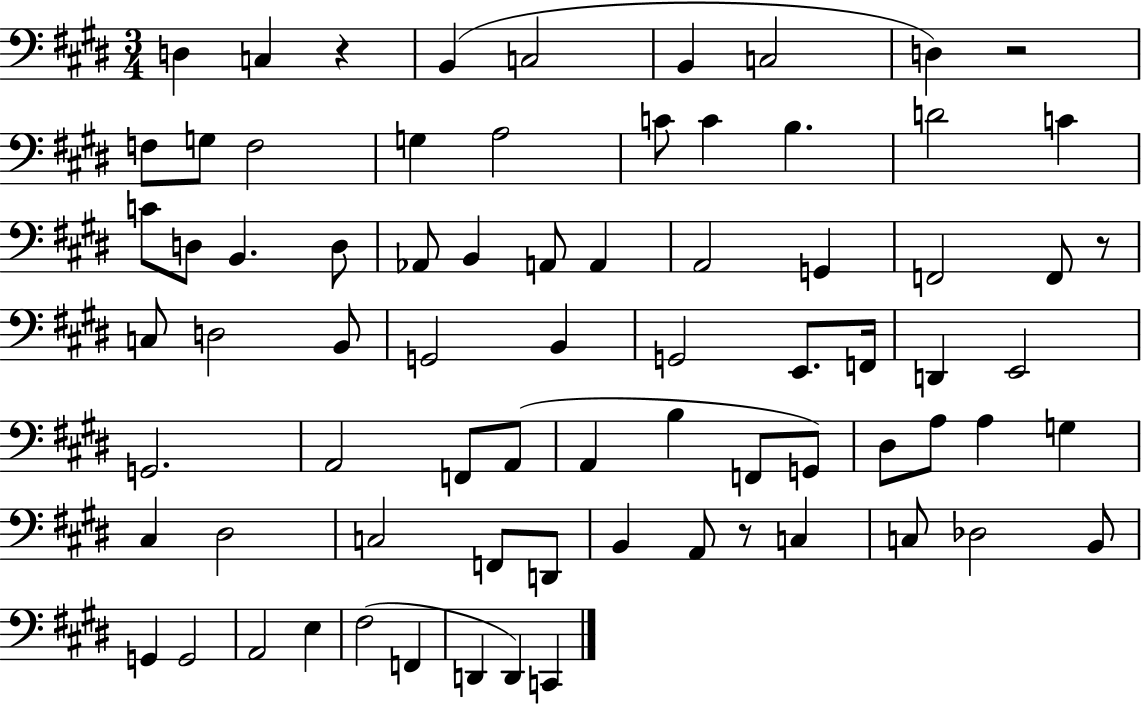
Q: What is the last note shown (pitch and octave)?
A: C2